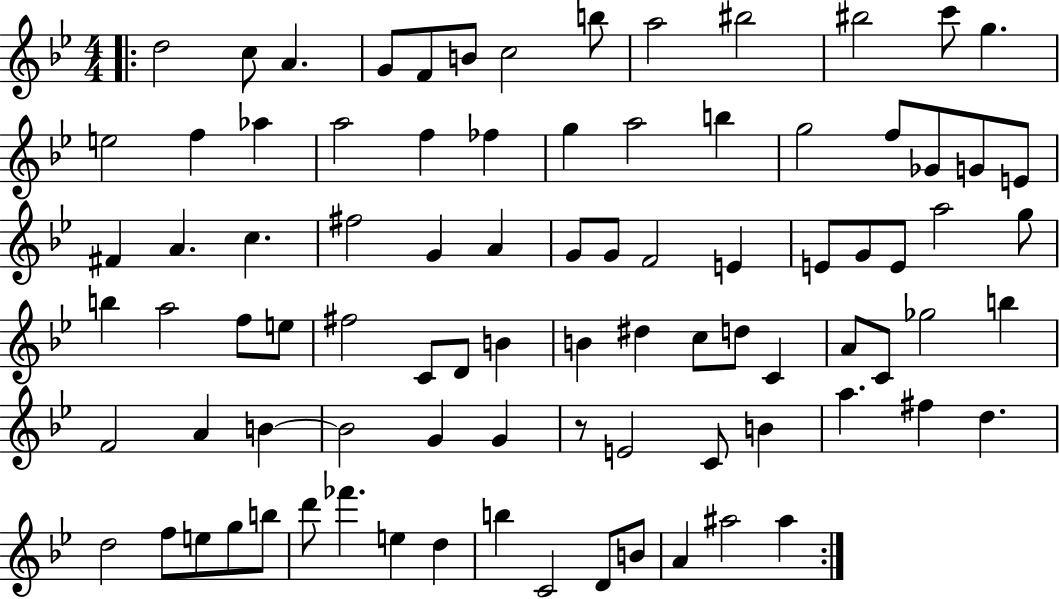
{
  \clef treble
  \numericTimeSignature
  \time 4/4
  \key bes \major
  \repeat volta 2 { \bar ".|:" d''2 c''8 a'4. | g'8 f'8 b'8 c''2 b''8 | a''2 bis''2 | bis''2 c'''8 g''4. | \break e''2 f''4 aes''4 | a''2 f''4 fes''4 | g''4 a''2 b''4 | g''2 f''8 ges'8 g'8 e'8 | \break fis'4 a'4. c''4. | fis''2 g'4 a'4 | g'8 g'8 f'2 e'4 | e'8 g'8 e'8 a''2 g''8 | \break b''4 a''2 f''8 e''8 | fis''2 c'8 d'8 b'4 | b'4 dis''4 c''8 d''8 c'4 | a'8 c'8 ges''2 b''4 | \break f'2 a'4 b'4~ | b'2 g'4 g'4 | r8 e'2 c'8 b'4 | a''4. fis''4 d''4. | \break d''2 f''8 e''8 g''8 b''8 | d'''8 fes'''4. e''4 d''4 | b''4 c'2 d'8 b'8 | a'4 ais''2 ais''4 | \break }
}